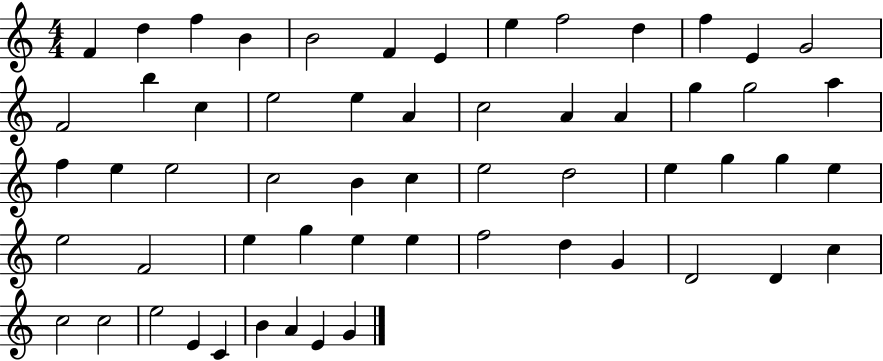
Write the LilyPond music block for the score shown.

{
  \clef treble
  \numericTimeSignature
  \time 4/4
  \key c \major
  f'4 d''4 f''4 b'4 | b'2 f'4 e'4 | e''4 f''2 d''4 | f''4 e'4 g'2 | \break f'2 b''4 c''4 | e''2 e''4 a'4 | c''2 a'4 a'4 | g''4 g''2 a''4 | \break f''4 e''4 e''2 | c''2 b'4 c''4 | e''2 d''2 | e''4 g''4 g''4 e''4 | \break e''2 f'2 | e''4 g''4 e''4 e''4 | f''2 d''4 g'4 | d'2 d'4 c''4 | \break c''2 c''2 | e''2 e'4 c'4 | b'4 a'4 e'4 g'4 | \bar "|."
}